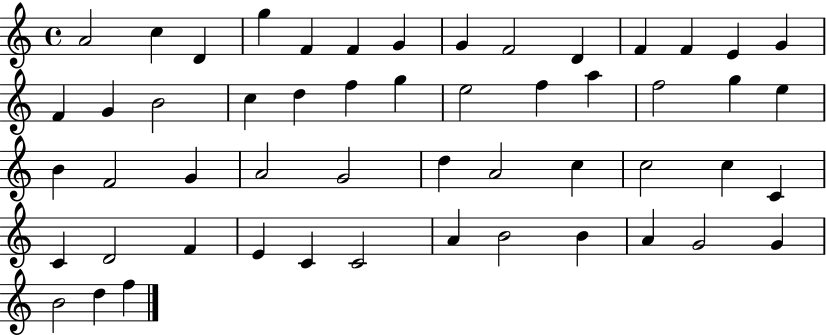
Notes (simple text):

A4/h C5/q D4/q G5/q F4/q F4/q G4/q G4/q F4/h D4/q F4/q F4/q E4/q G4/q F4/q G4/q B4/h C5/q D5/q F5/q G5/q E5/h F5/q A5/q F5/h G5/q E5/q B4/q F4/h G4/q A4/h G4/h D5/q A4/h C5/q C5/h C5/q C4/q C4/q D4/h F4/q E4/q C4/q C4/h A4/q B4/h B4/q A4/q G4/h G4/q B4/h D5/q F5/q